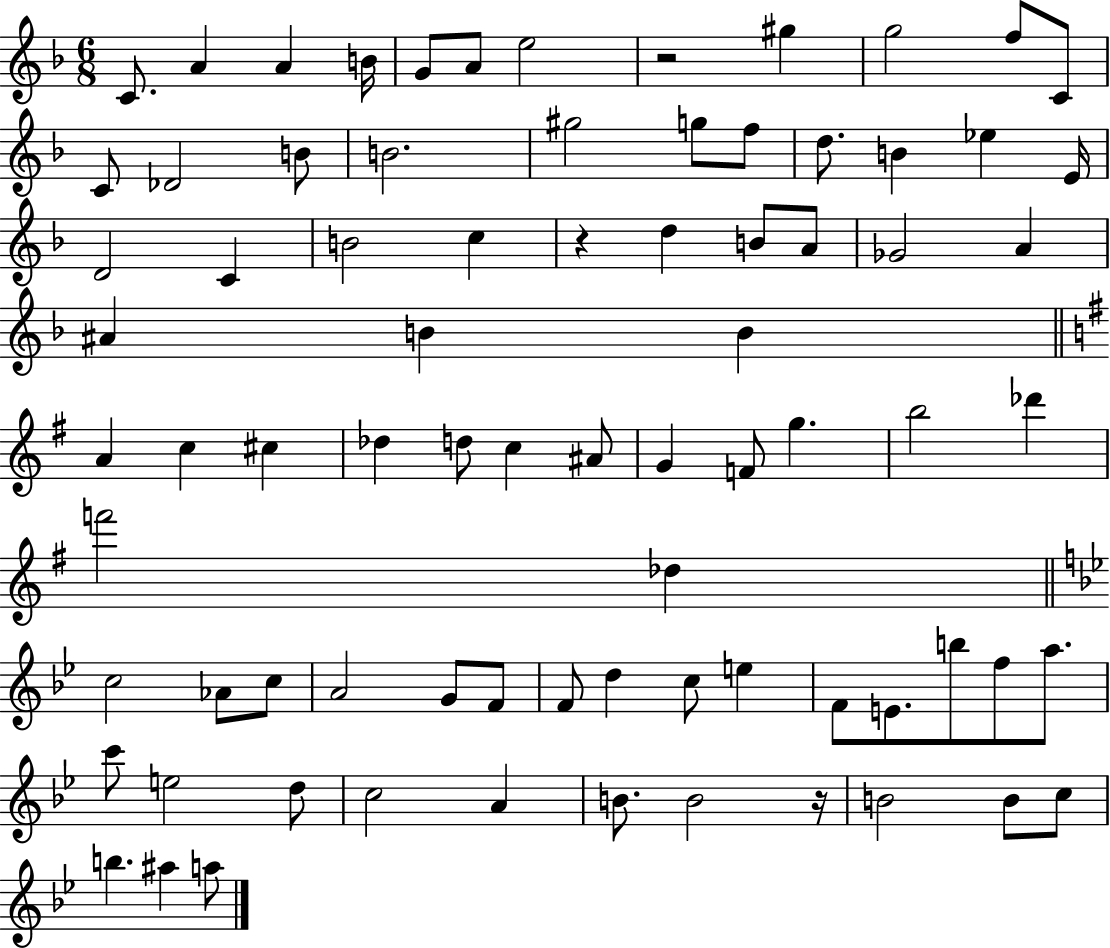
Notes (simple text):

C4/e. A4/q A4/q B4/s G4/e A4/e E5/h R/h G#5/q G5/h F5/e C4/e C4/e Db4/h B4/e B4/h. G#5/h G5/e F5/e D5/e. B4/q Eb5/q E4/s D4/h C4/q B4/h C5/q R/q D5/q B4/e A4/e Gb4/h A4/q A#4/q B4/q B4/q A4/q C5/q C#5/q Db5/q D5/e C5/q A#4/e G4/q F4/e G5/q. B5/h Db6/q F6/h Db5/q C5/h Ab4/e C5/e A4/h G4/e F4/e F4/e D5/q C5/e E5/q F4/e E4/e. B5/e F5/e A5/e. C6/e E5/h D5/e C5/h A4/q B4/e. B4/h R/s B4/h B4/e C5/e B5/q. A#5/q A5/e